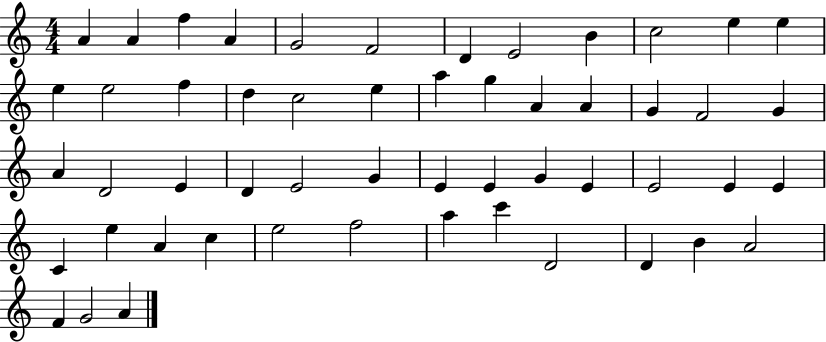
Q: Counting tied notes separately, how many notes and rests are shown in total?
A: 53